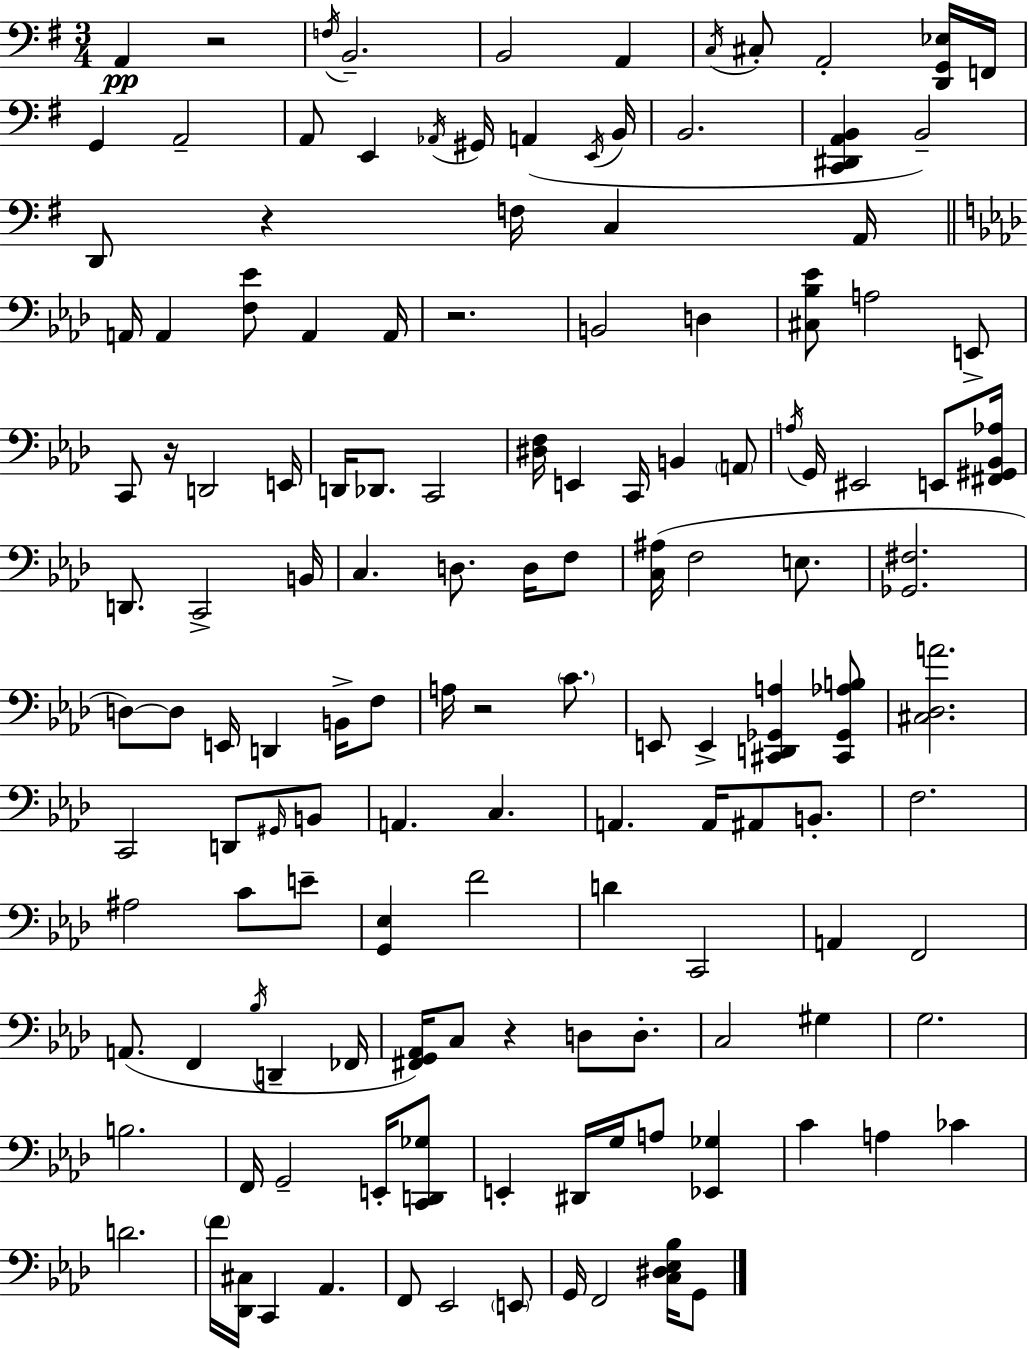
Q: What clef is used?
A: bass